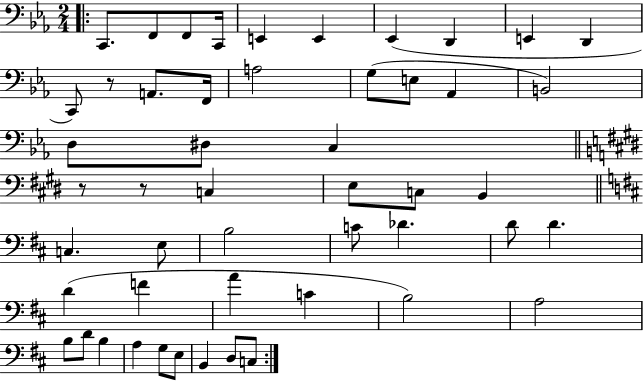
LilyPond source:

{
  \clef bass
  \numericTimeSignature
  \time 2/4
  \key ees \major
  \repeat volta 2 { \bar ".|:" c,8. f,8 f,8 c,16 | e,4 e,4 | ees,4( d,4 | e,4 d,4 | \break c,8) r8 a,8. f,16 | a2 | g8( e8 aes,4 | b,2) | \break d8 dis8 c4 | \bar "||" \break \key e \major r8 r8 c4 | e8 c8 b,4 | \bar "||" \break \key d \major c4. e8 | b2 | c'8 des'4. | d'8 d'4. | \break d'4( f'4 | a'4 c'4 | b2) | a2 | \break b8 d'8 b4 | a4 g8 e8 | b,4 d8 c8 | }
}